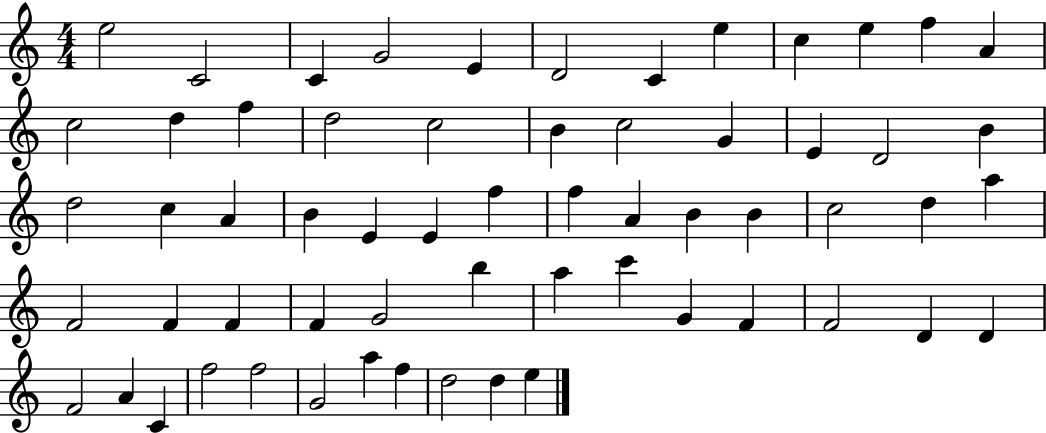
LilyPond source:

{
  \clef treble
  \numericTimeSignature
  \time 4/4
  \key c \major
  e''2 c'2 | c'4 g'2 e'4 | d'2 c'4 e''4 | c''4 e''4 f''4 a'4 | \break c''2 d''4 f''4 | d''2 c''2 | b'4 c''2 g'4 | e'4 d'2 b'4 | \break d''2 c''4 a'4 | b'4 e'4 e'4 f''4 | f''4 a'4 b'4 b'4 | c''2 d''4 a''4 | \break f'2 f'4 f'4 | f'4 g'2 b''4 | a''4 c'''4 g'4 f'4 | f'2 d'4 d'4 | \break f'2 a'4 c'4 | f''2 f''2 | g'2 a''4 f''4 | d''2 d''4 e''4 | \break \bar "|."
}